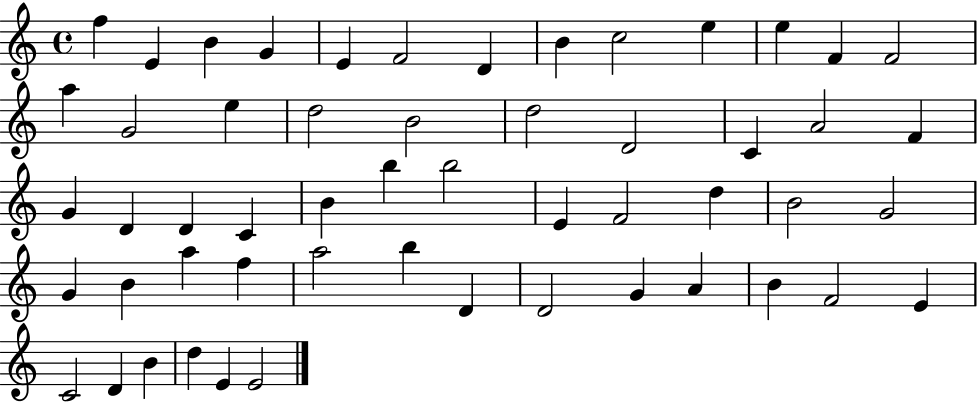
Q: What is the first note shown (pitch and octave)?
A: F5